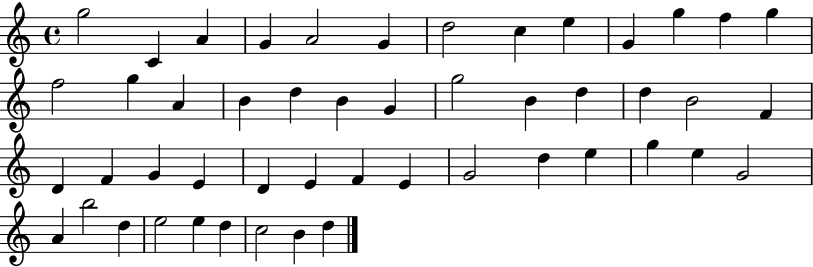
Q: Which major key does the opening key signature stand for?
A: C major